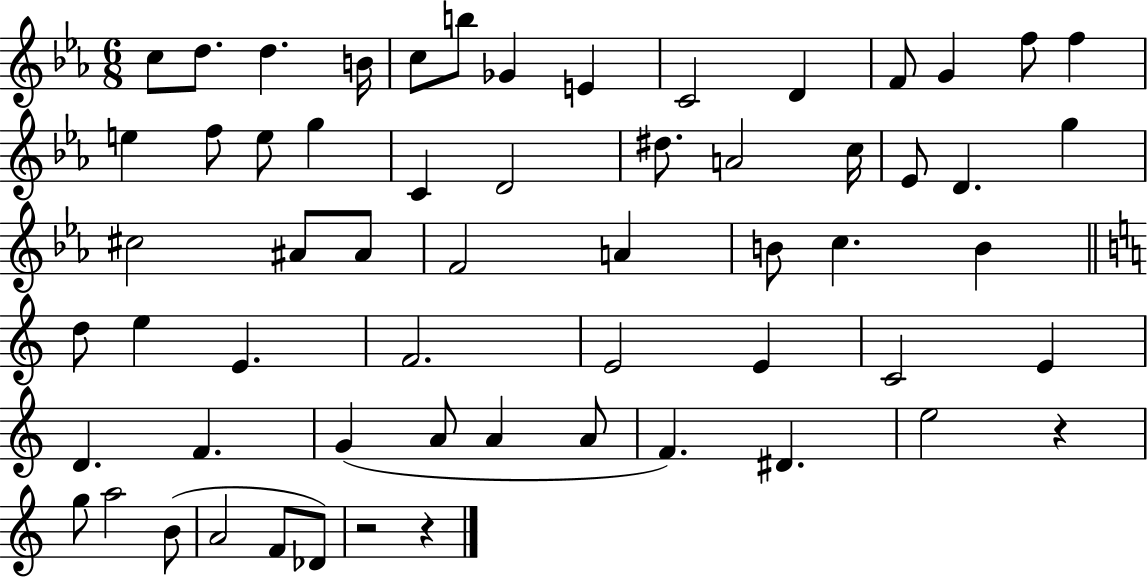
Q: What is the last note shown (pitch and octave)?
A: Db4